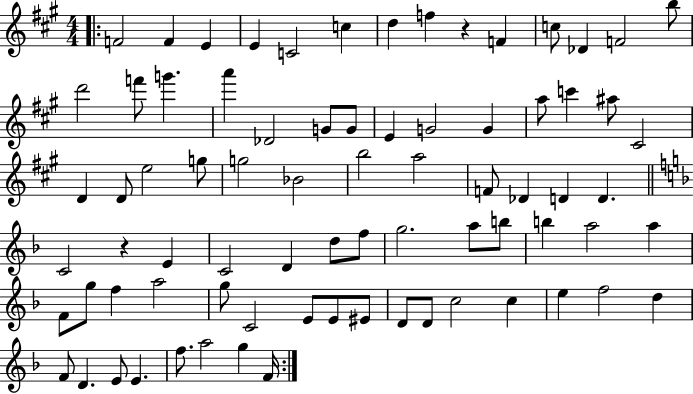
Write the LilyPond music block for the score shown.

{
  \clef treble
  \numericTimeSignature
  \time 4/4
  \key a \major
  \repeat volta 2 { \bar ".|:" f'2 f'4 e'4 | e'4 c'2 c''4 | d''4 f''4 r4 f'4 | c''8 des'4 f'2 b''8 | \break d'''2 f'''8 g'''4. | a'''4 des'2 g'8 g'8 | e'4 g'2 g'4 | a''8 c'''4 ais''8 cis'2 | \break d'4 d'8 e''2 g''8 | g''2 bes'2 | b''2 a''2 | f'8 des'4 d'4 d'4. | \break \bar "||" \break \key d \minor c'2 r4 e'4 | c'2 d'4 d''8 f''8 | g''2. a''8 b''8 | b''4 a''2 a''4 | \break f'8 g''8 f''4 a''2 | g''8 c'2 e'8 e'8 eis'8 | d'8 d'8 c''2 c''4 | e''4 f''2 d''4 | \break f'8 d'4. e'8 e'4. | f''8. a''2 g''4 f'16 | }
}